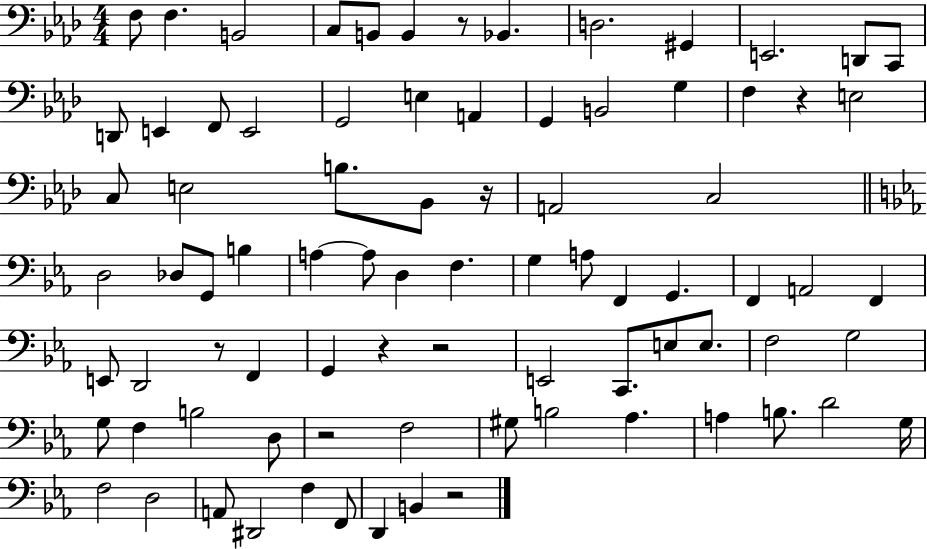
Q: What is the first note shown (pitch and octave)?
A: F3